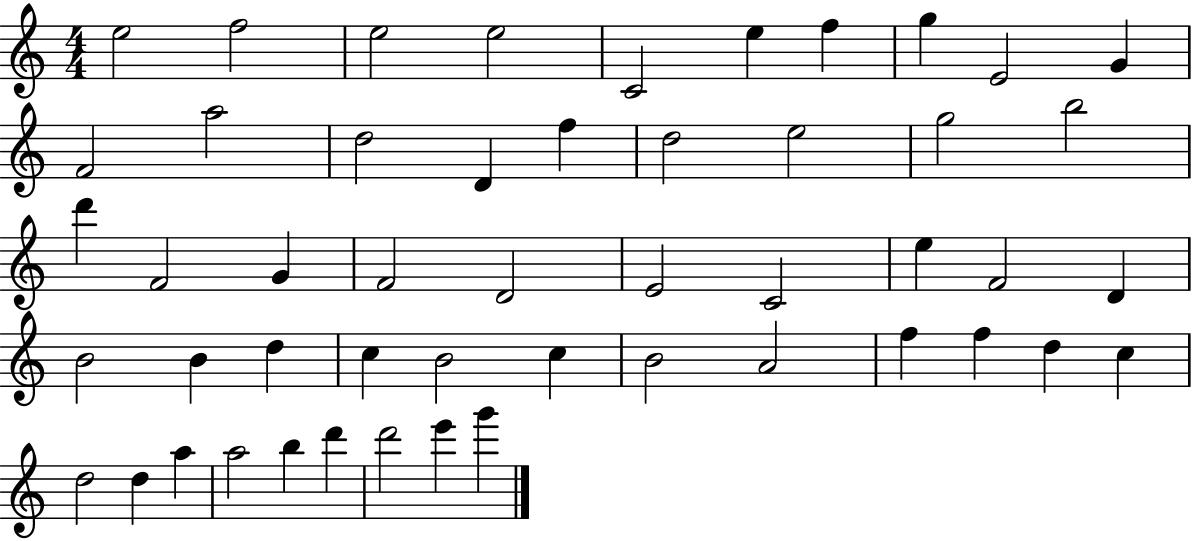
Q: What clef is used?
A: treble